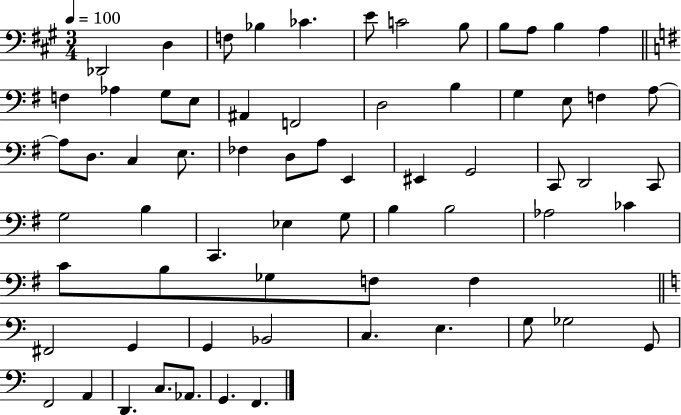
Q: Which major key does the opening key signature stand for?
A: A major